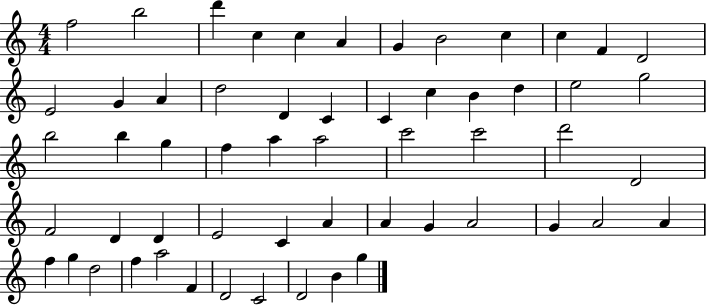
X:1
T:
M:4/4
L:1/8
K:C
f4 b4 | d'2 c2 c2 A2 | G2 B4 c2 | c2 F2 D4 |
E4 G2 A2 | d4 D2 C2 | C2 c2 B2 d2 | e4 g4 |
b4 b2 g2 | f2 a2 a4 | c'4 c'4 | d'4 D4 |
F4 D2 D2 | E4 C2 A2 | A2 G2 A4 | G2 A4 A2 |
f2 g2 d4 | f2 a4 F2 | D4 C4 | D4 B2 g2 |]